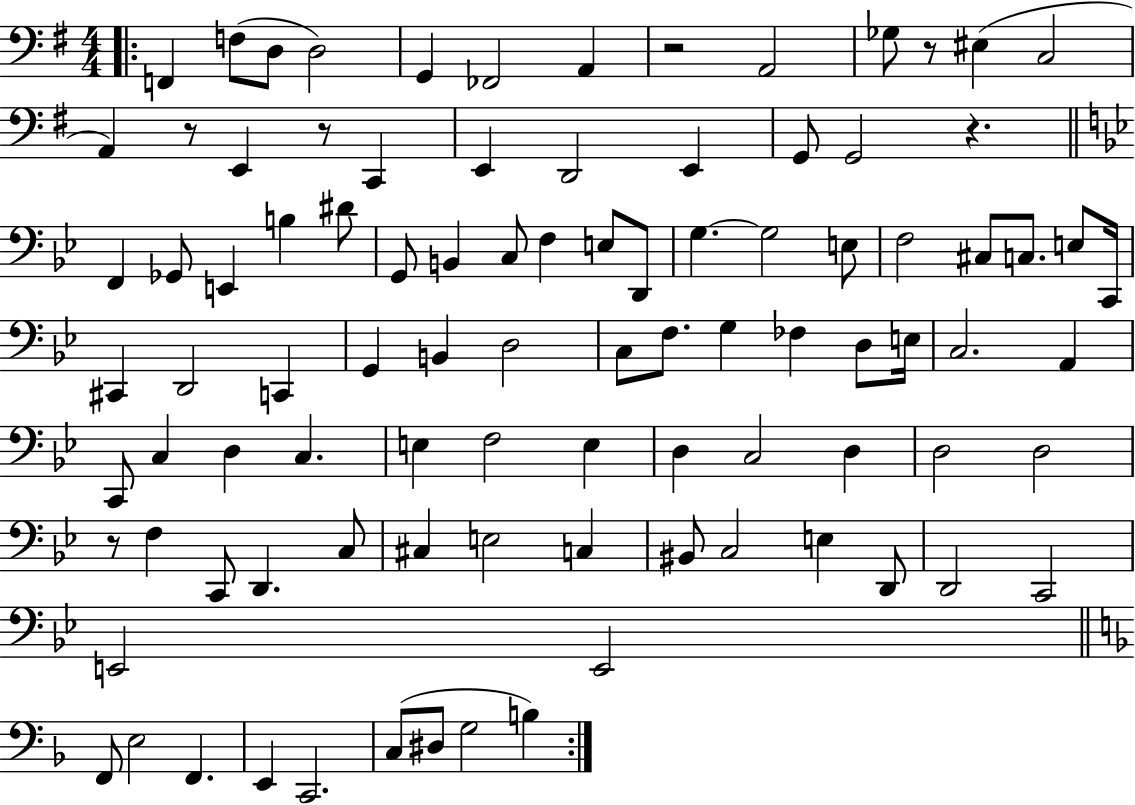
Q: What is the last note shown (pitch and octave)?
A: B3